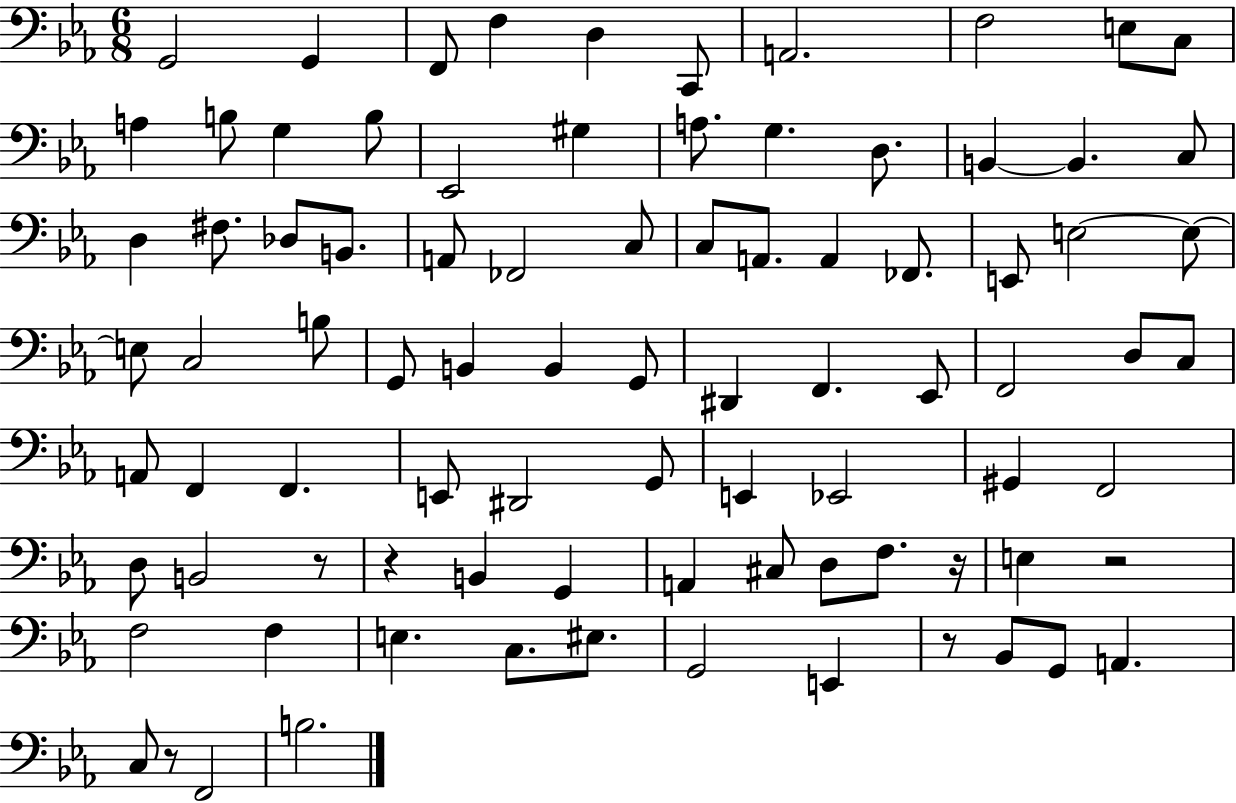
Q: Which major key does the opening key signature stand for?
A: Eb major